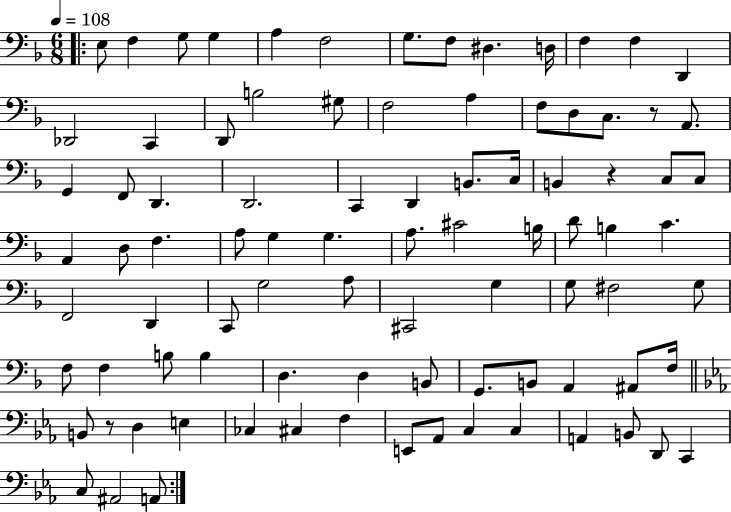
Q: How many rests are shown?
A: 3